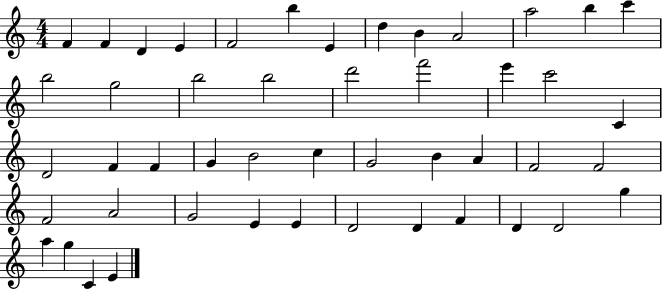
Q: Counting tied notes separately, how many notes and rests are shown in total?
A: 48